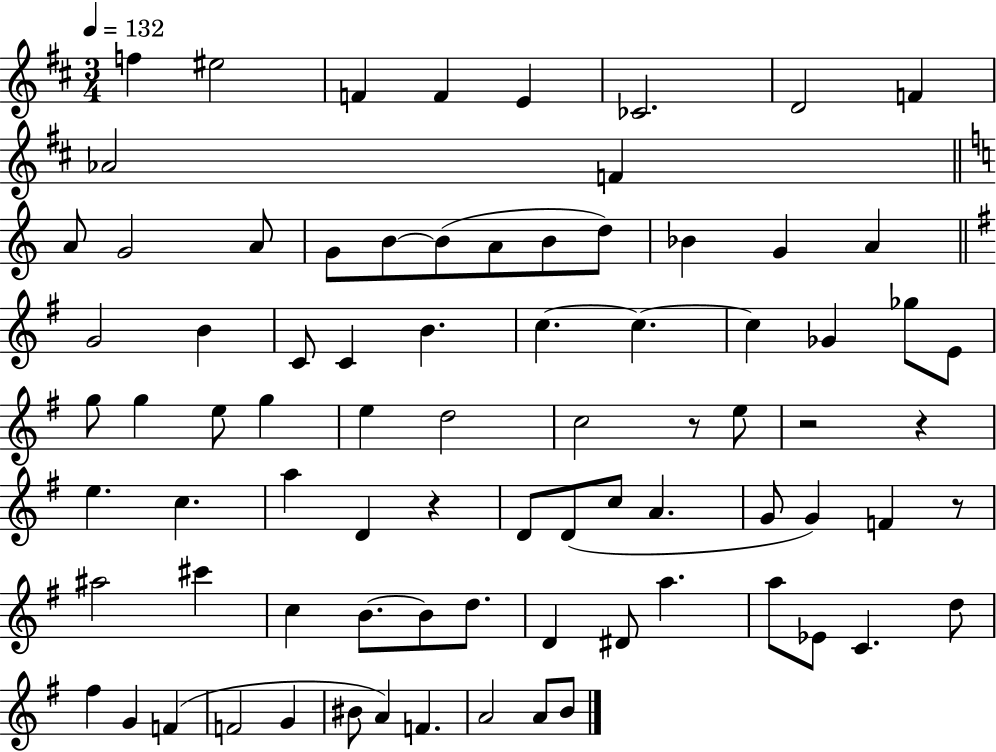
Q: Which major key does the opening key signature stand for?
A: D major